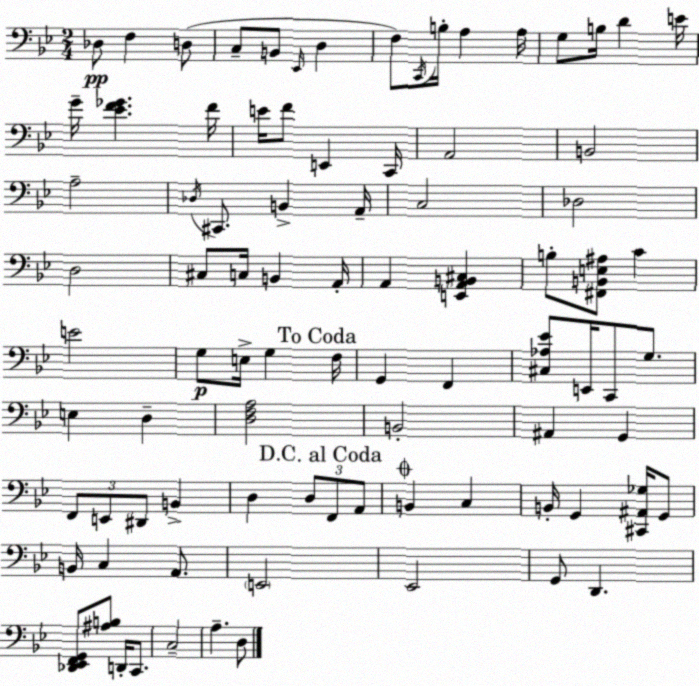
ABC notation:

X:1
T:
M:2/4
L:1/8
K:Bb clef=bass
!pp!_D, F,2 (=D, | !tenuto!C, =B,, {E,,/2} D,2 | F,) {/C,,/2} .=B,/2 A,2 A,/2 | G, =B,/2 D2 =E/2 |
!tenuto!G/2 [EF_G]3 F/2 | =E/2 F =E,,2 C,,/2 | A,,4 | =B,,4 |
!tenuto!A,4 | {/_D,/2} ^C,,3/2 !accent!=B,,2 !tenuto!A,,/2 | C,4 | _D,4 |
D,4 | ^C, =C,/2 =B,,2 .A,,/2 | A,,2 [=E,,A,,=B,,^C,]2 | .=B, [^F,,=B,,=E,^A,] C2 |
=E4 | !p!G, !accent!=E,/2 G,2 F,/2 "^To Coda"| G,,2 F,,2 | [^C,_A,E] =E,,/2 =C,, G,3/2 |
=E,2 !tenuto!D,2 | [D,F,A,]4 | .=B,,4 | ^A,,2 G,,2 |
(3F,, =E,, ^D,, !accent!=B,,2 | D,2 (3D, F,, A,, "^D.C. al Coda"| !coda!=B,,2 C,2 | .=B,,/2 G,,2 [^C,,^A,,_G,]/2 =G,, |
=B,,/2 C,2 A,,3/2 | =E,,4 | E,,4 | G,, D,,3 |
[_D,,E,,F,,G,,] [^A,=B,] .=D,,/2 C,,3/2 | !tenuto!C,4 | !tenuto!A,3 D, |]